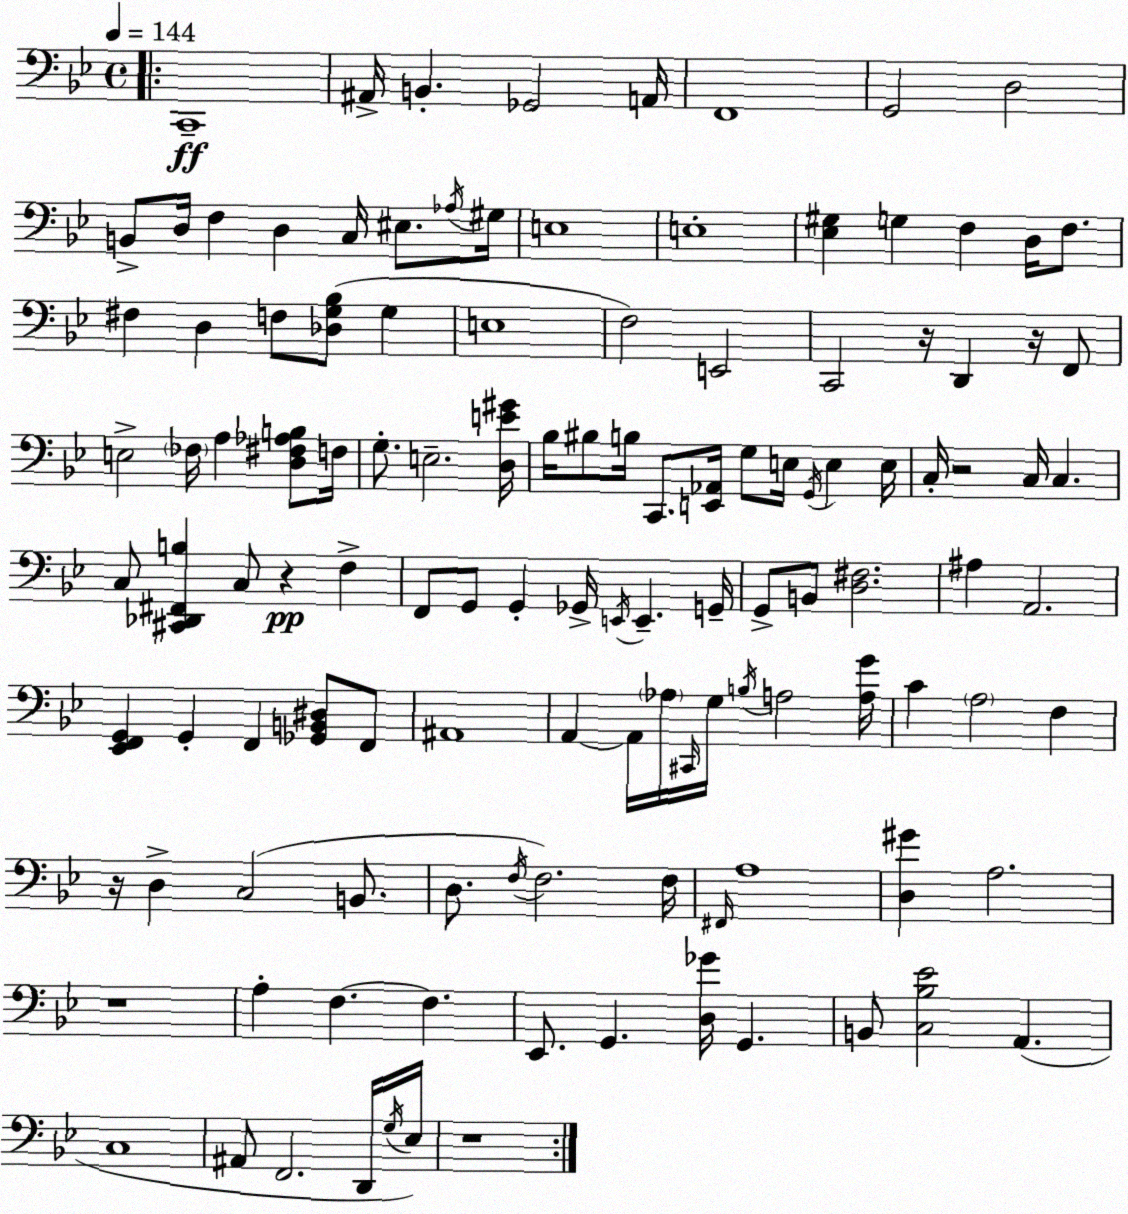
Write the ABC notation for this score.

X:1
T:
M:C
L:1/8
Q:1/4=144
K:Bb clef=bass
|: !ff!!tenuto!C,,8 | !accent!^A,,/2 .=B,,3 _G,,4 =A,,/2 | F,,8 | G,,4 D,4 |
!accent!=B,, D,/2 F,2 D,2 C,/2 ^E,3/2 {/_A,/2} ^G,/2 | =E,8 | .=E,8 | [E,^G,]2 =G,2 F,2 D,/2 F,3/2 |
^F,2 D,2 =F, ([_D,G,B,] G,2 | =E,8 | F,4) =E,,4 | C,,4 z/2 D,,2 z/2 F,, |
!accent!=E,4 _F,/2 A,2 [D,^F,_A,=B,] =F,/2 | .G,3/2 !tenuto!=E,6 [D,=E^G]/2 | B,/2 ^B, =B,/2 C,,3/2 [=E,,_A,,]/2 G, =E,/2 {/G,,/2} =E,2 =E,/2 | .C,/2 z4 C,/2 C,3 |
C, [^C,,_D,,^F,,=B,]2 =C, !pp!z2 !accent!=F,2 | F,, G,, .G,,2 !accent!_G,,/2 {/=E,,/2} !tenuto!=E,,3 !tenuto!=G,,/2 | !accent!G,, =B,, [D,^F,]6 | ^A,2 =A,,6 |
[E,,F,,G,,]2 .G,,2 F,,2 [_G,,=B,,^D,] F,, | ^A,,8 | A,,2- A,,/2 _A,/2 {^C,,/2} G,/2 {/=B,/2} =A,4 [=A,G]/2 | C2 A,4 F,2 |
z/2 !accent!D,2 (C,4 =B,,3/2 | D,3/2 {/F,/2} F,6) F,/2 | {^F,,/2} A,8 | [D,^G]2 A,6 |
z8 | .A,2 F,3- F,3 | E,,3/2 G,,3 [D,_G]/2 =G,,3 | =B,, [C,_B,E]4 (A,,3 |
C,8 | ^A,, F,,6 D,,/2 {/G,/2} E,/2) | z8 :|